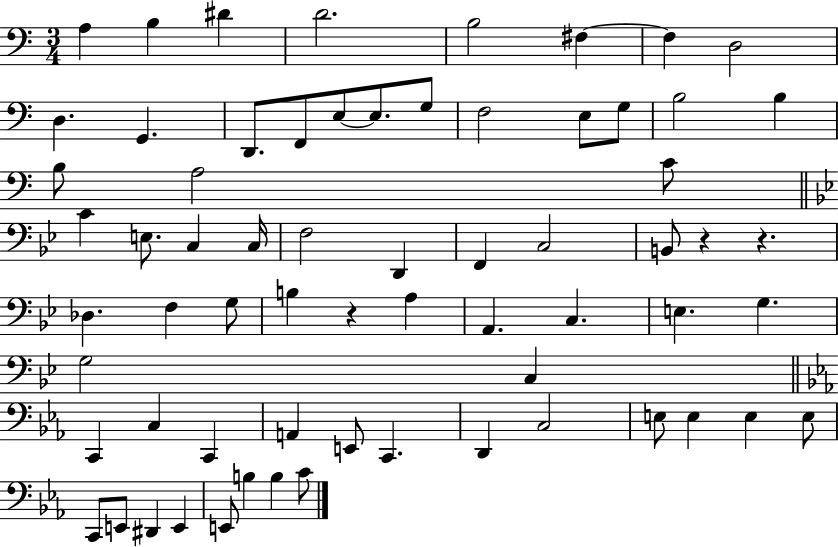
{
  \clef bass
  \numericTimeSignature
  \time 3/4
  \key c \major
  a4 b4 dis'4 | d'2. | b2 fis4~ | fis4 d2 | \break d4. g,4. | d,8. f,8 e8~ e8. g8 | f2 e8 g8 | b2 b4 | \break b8 a2 c'8 | \bar "||" \break \key bes \major c'4 e8. c4 c16 | f2 d,4 | f,4 c2 | b,8 r4 r4. | \break des4. f4 g8 | b4 r4 a4 | a,4. c4. | e4. g4. | \break g2 c4 | \bar "||" \break \key ees \major c,4 c4 c,4 | a,4 e,8 c,4. | d,4 c2 | e8 e4 e4 e8 | \break c,8 e,8 dis,4 e,4 | e,8 b4 b4 c'8 | \bar "|."
}